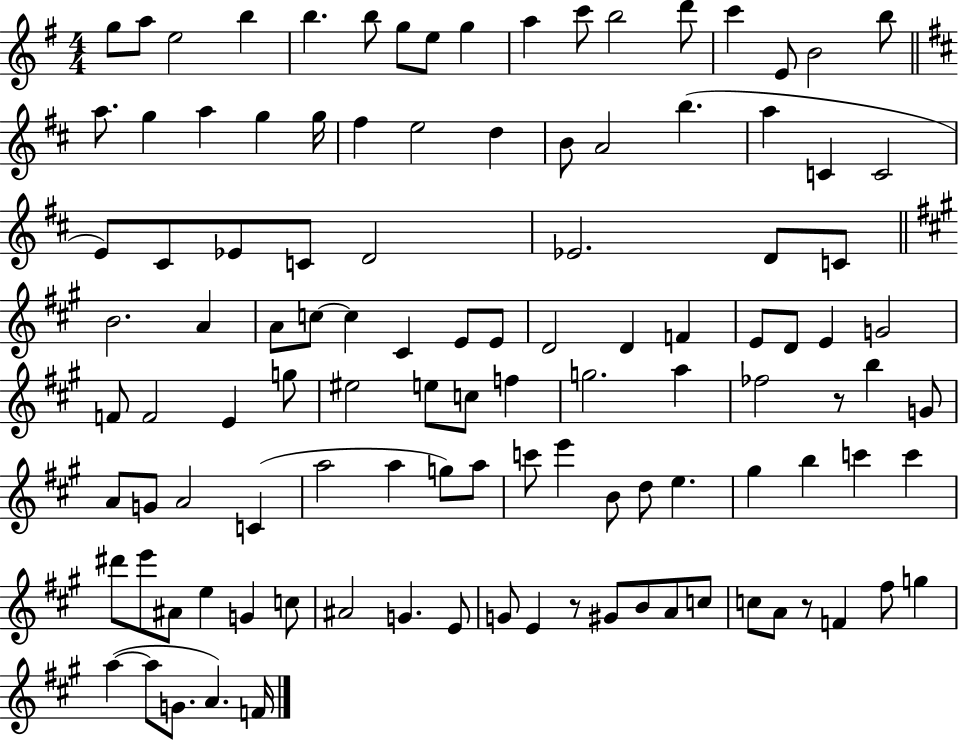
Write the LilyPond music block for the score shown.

{
  \clef treble
  \numericTimeSignature
  \time 4/4
  \key g \major
  g''8 a''8 e''2 b''4 | b''4. b''8 g''8 e''8 g''4 | a''4 c'''8 b''2 d'''8 | c'''4 e'8 b'2 b''8 | \break \bar "||" \break \key b \minor a''8. g''4 a''4 g''4 g''16 | fis''4 e''2 d''4 | b'8 a'2 b''4.( | a''4 c'4 c'2 | \break e'8) cis'8 ees'8 c'8 d'2 | ees'2. d'8 c'8 | \bar "||" \break \key a \major b'2. a'4 | a'8 c''8~ c''4 cis'4 e'8 e'8 | d'2 d'4 f'4 | e'8 d'8 e'4 g'2 | \break f'8 f'2 e'4 g''8 | eis''2 e''8 c''8 f''4 | g''2. a''4 | fes''2 r8 b''4 g'8 | \break a'8 g'8 a'2 c'4( | a''2 a''4 g''8) a''8 | c'''8 e'''4 b'8 d''8 e''4. | gis''4 b''4 c'''4 c'''4 | \break dis'''8 e'''8 ais'8 e''4 g'4 c''8 | ais'2 g'4. e'8 | g'8 e'4 r8 gis'8 b'8 a'8 c''8 | c''8 a'8 r8 f'4 fis''8 g''4 | \break a''4~( a''8 g'8. a'4.) f'16 | \bar "|."
}